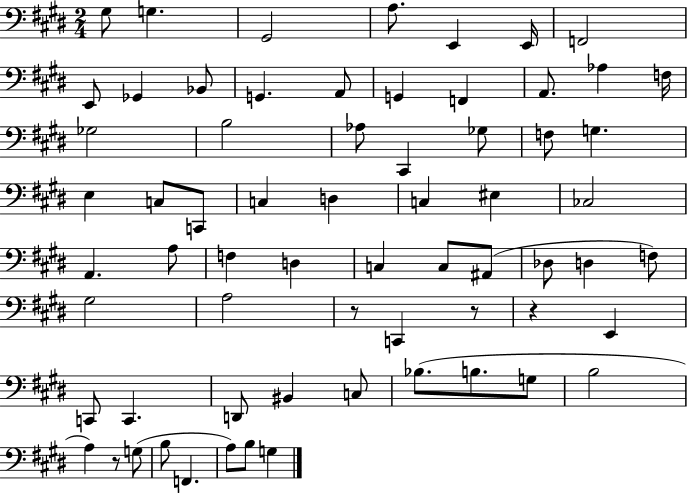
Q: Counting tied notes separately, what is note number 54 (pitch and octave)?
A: G3